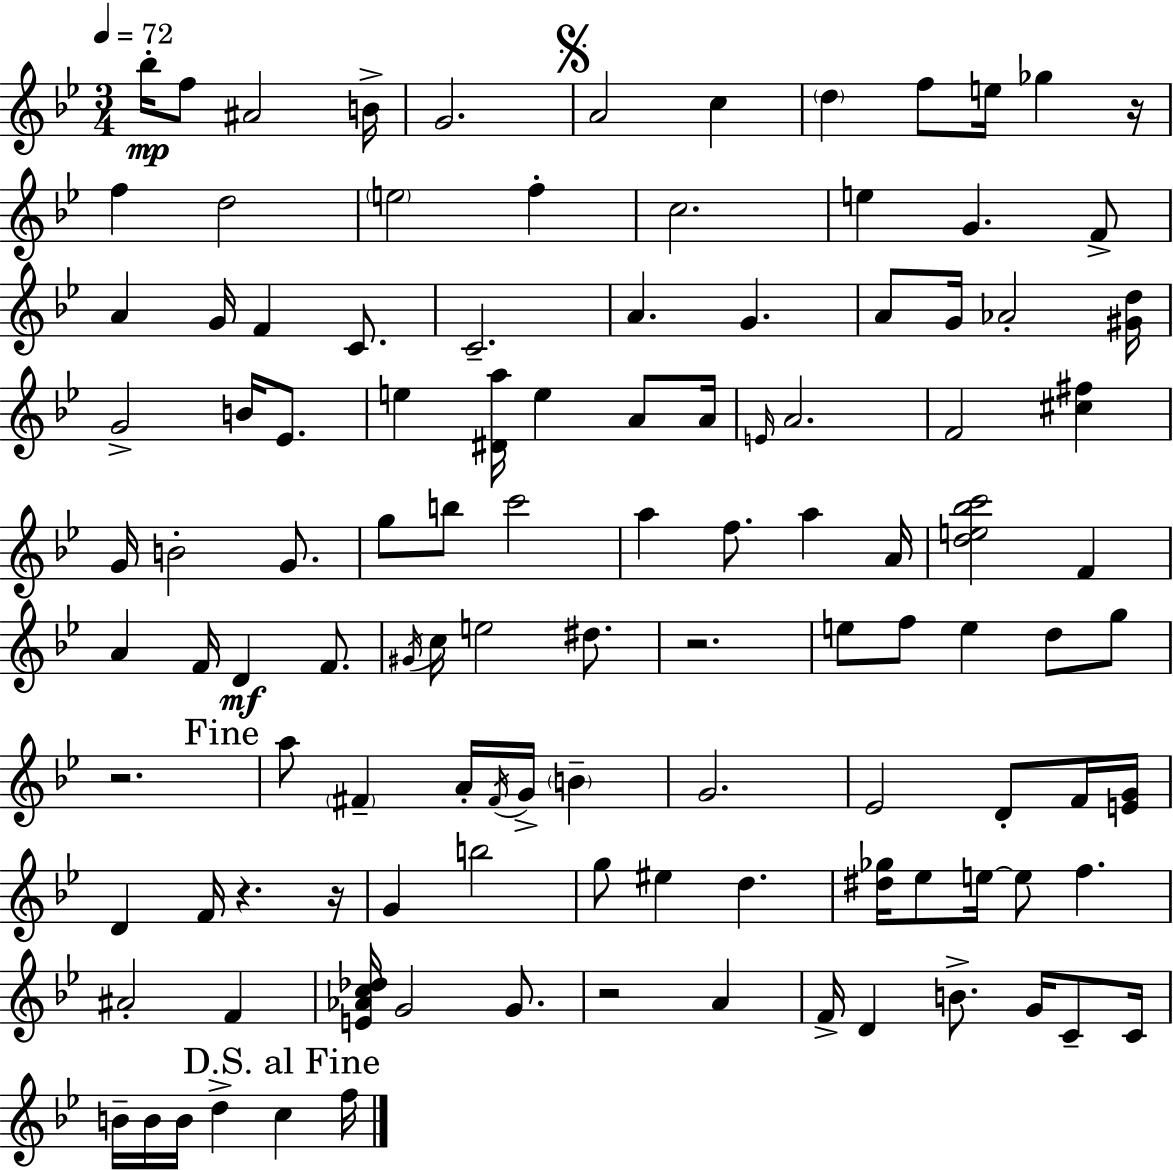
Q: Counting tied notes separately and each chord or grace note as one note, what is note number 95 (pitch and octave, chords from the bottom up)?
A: G4